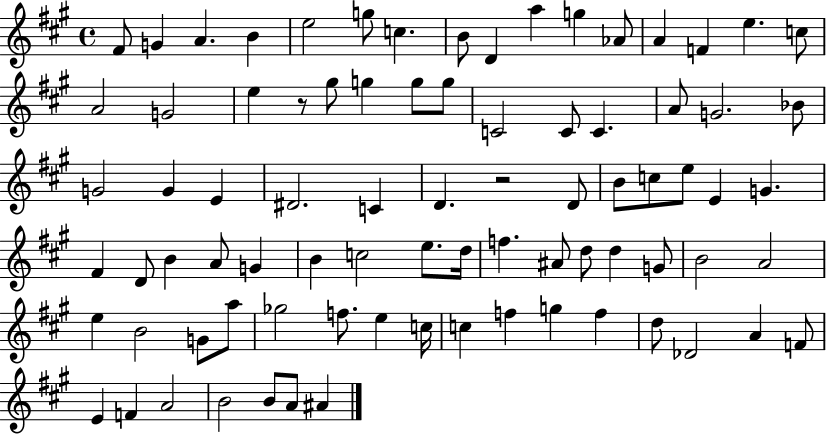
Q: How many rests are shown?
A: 2